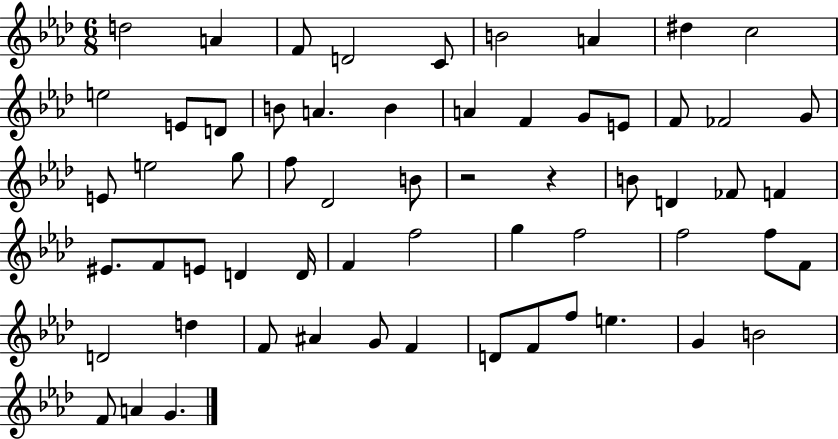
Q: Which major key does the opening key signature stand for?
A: Ab major